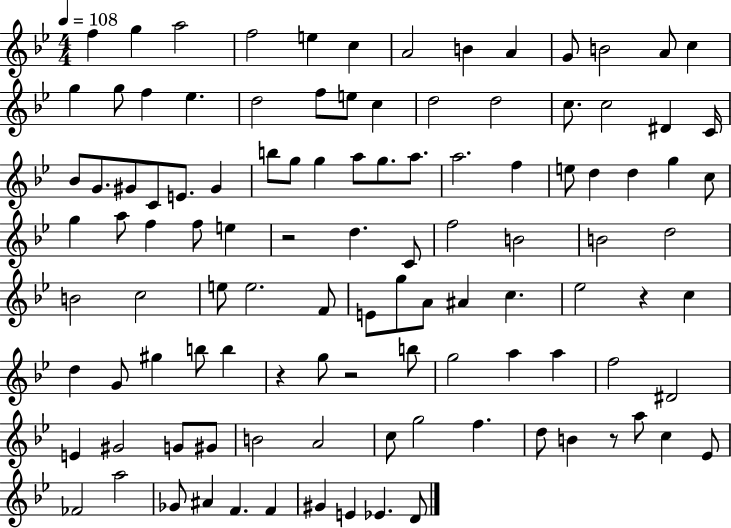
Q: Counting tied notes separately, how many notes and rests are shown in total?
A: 110